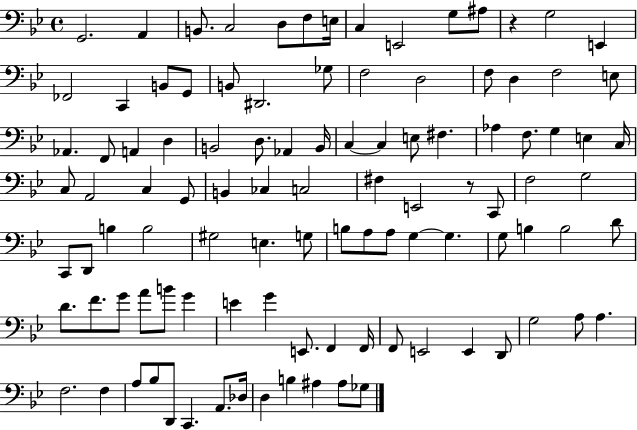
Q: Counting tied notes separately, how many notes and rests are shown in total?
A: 104